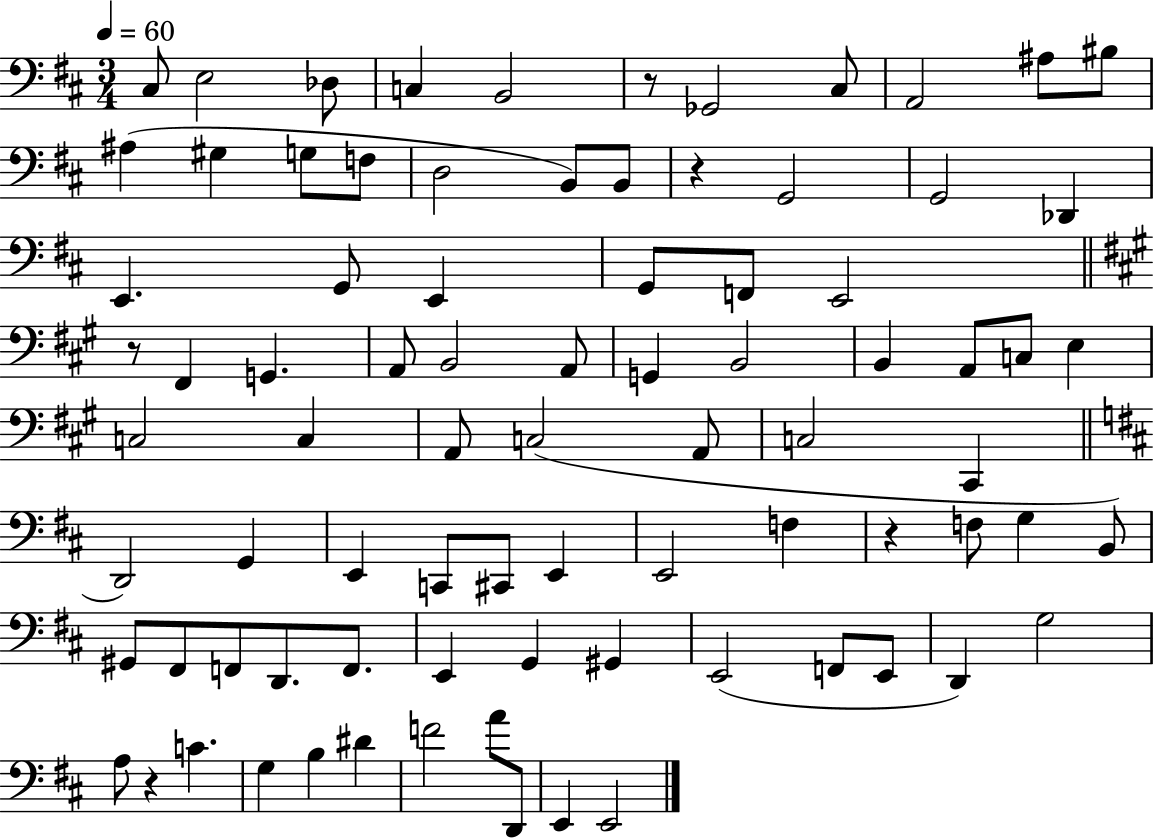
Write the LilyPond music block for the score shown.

{
  \clef bass
  \numericTimeSignature
  \time 3/4
  \key d \major
  \tempo 4 = 60
  cis8 e2 des8 | c4 b,2 | r8 ges,2 cis8 | a,2 ais8 bis8 | \break ais4( gis4 g8 f8 | d2 b,8) b,8 | r4 g,2 | g,2 des,4 | \break e,4. g,8 e,4 | g,8 f,8 e,2 | \bar "||" \break \key a \major r8 fis,4 g,4. | a,8 b,2 a,8 | g,4 b,2 | b,4 a,8 c8 e4 | \break c2 c4 | a,8 c2( a,8 | c2 cis,4 | \bar "||" \break \key d \major d,2) g,4 | e,4 c,8 cis,8 e,4 | e,2 f4 | r4 f8 g4 b,8 | \break gis,8 fis,8 f,8 d,8. f,8. | e,4 g,4 gis,4 | e,2( f,8 e,8 | d,4) g2 | \break a8 r4 c'4. | g4 b4 dis'4 | f'2 a'8 d,8 | e,4 e,2 | \break \bar "|."
}